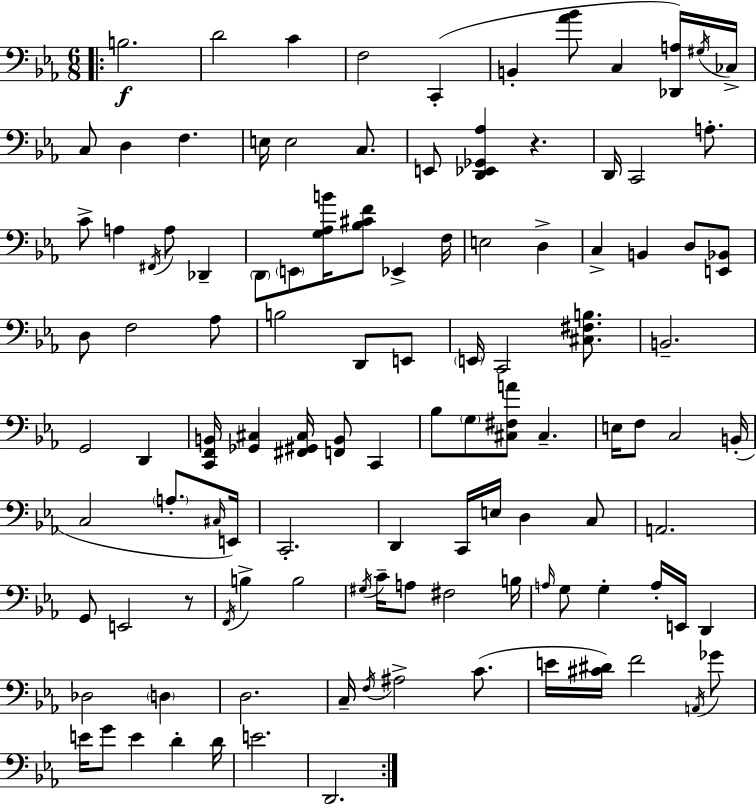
X:1
T:
M:6/8
L:1/8
K:Eb clef=bass
|: !f!=B,6 | D4 C2 | F,4 (.C,,2 | .=B,,2 [A_B] C,2 [_D,,=A,]/2) {/^G,/2} !accent!_C,/2 |
C, D,2 F,3 | =E,/2 =E,4 C,3/2 | =E,, [D,,_E,,_G,,A,]2 z3 | D,,/2 C,,4 .=A,3/2 |
!accent!C =A,2 {/^F,,/2} =A, !tenuto!_D,,2 | D,, =E,, [G,A,=B]/2 [_B,^CF] !accent!_E,,2 F,/2 | =E,4 !accent!D,2 | !accent!C,2 =B,,2 D, [=E,,_B,,] |
D, F,4 A, | =B,4 D,, =E,, | =E,,/2 C,,4 [^C,^F,=B,]3/2 | !tenuto!=B,,6 |
G,,4 D,,2 | [C,,F,,=B,,]/2 [_G,,^C,]2 [^F,,^G,,^C,]/2 [=F,,=B,,] =C,,2 | B, G, [^C,^F,=A] !tenuto!^C,3 | =E,/2 F, C,4 (.=B,,/2 |
C,4 .=A,3/2 {^C,/2} =E,,/2) | .C,,6 | D,,2 C,,/2 =E,/2 D,2 C, | =A,,6 |
G,, =E,,4 z | {/F,,/2} !accent!=B,2 =B,4 | {/^G,/2} !tenuto!C/2 =A, ^F,4 =B,/2 | {=A,/2} G, .G,2 .=A,/2 =E,,/2 D,,2 |
_D,4 =D,2 | D,6 | !tenuto!C,/2 {/F,/2} !accent!^A,4 (C3/2 | =E/2 [^C^D]/2) F4 {/=A,,/2} _G |
=E/2 G =E2 .D2 D/2 | =E6 | D,,6 :|